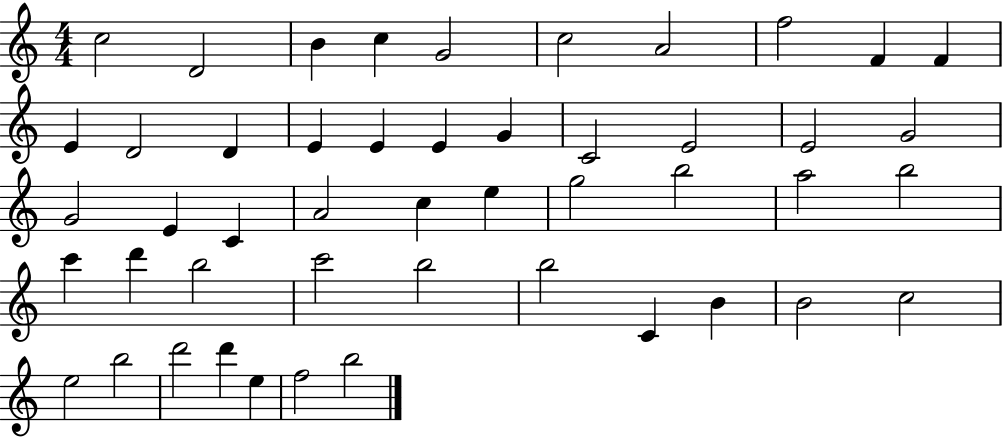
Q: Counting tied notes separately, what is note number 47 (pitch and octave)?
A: F5